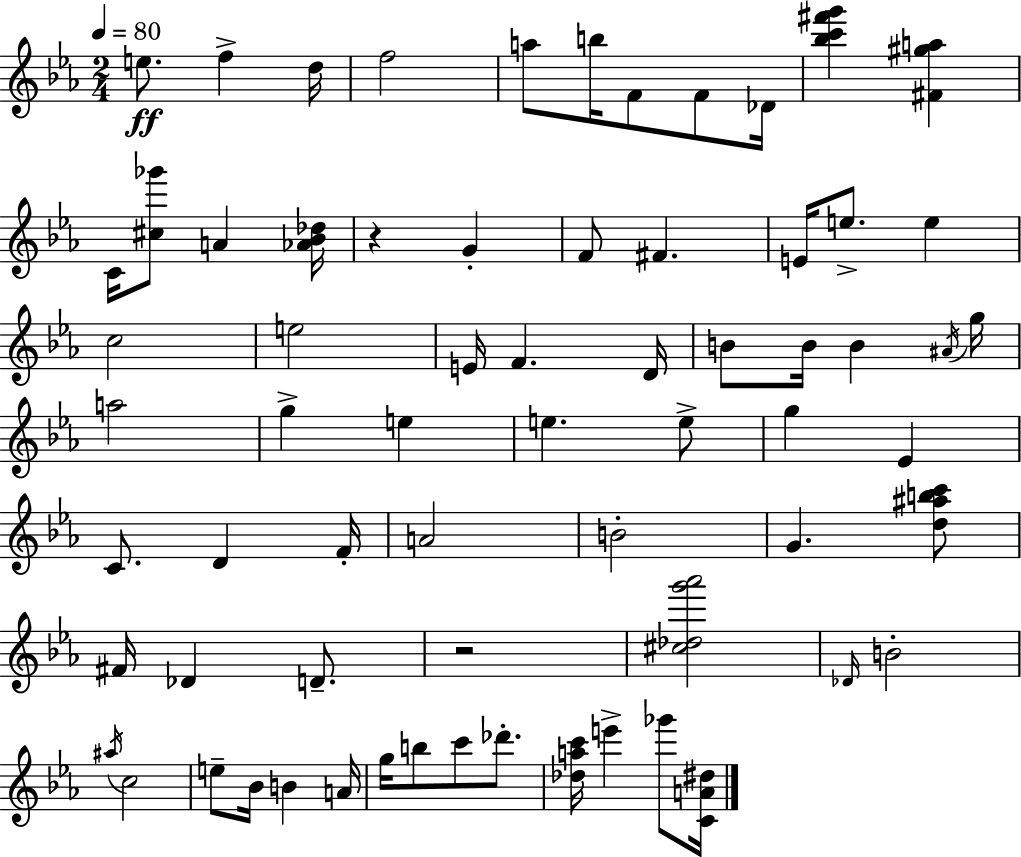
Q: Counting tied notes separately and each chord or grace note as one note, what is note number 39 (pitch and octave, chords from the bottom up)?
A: C4